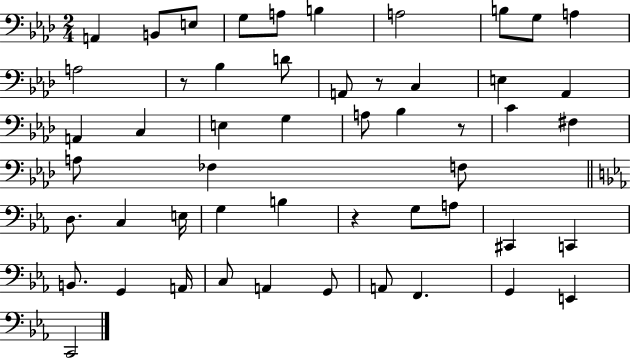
X:1
T:
M:2/4
L:1/8
K:Ab clef=bass
=A,,2 =B,, =E, | G, =A, =B,2 | =A,4 | =B, G, =A,2 |
=A,4 | z B,2 =D | =A,, z C,2 | =E,2 A,,2 |
=A,,2 C,2 | =E,2 G,2 | =A, B,2 z | C2 ^F,2 |
=A, _F,2 =F, ||
K:Eb clef=bass
D,3/2 C,2 =E,/2 | G,2 =B,2 | z2 G, =A, | ^C,,2 =C,,2 |
=B,,3/2 G,,2 =A,,/2 | C, =A,,2 G,, | =A,, F,,3 | G,,2 =E,,2 |
C,,4 |]